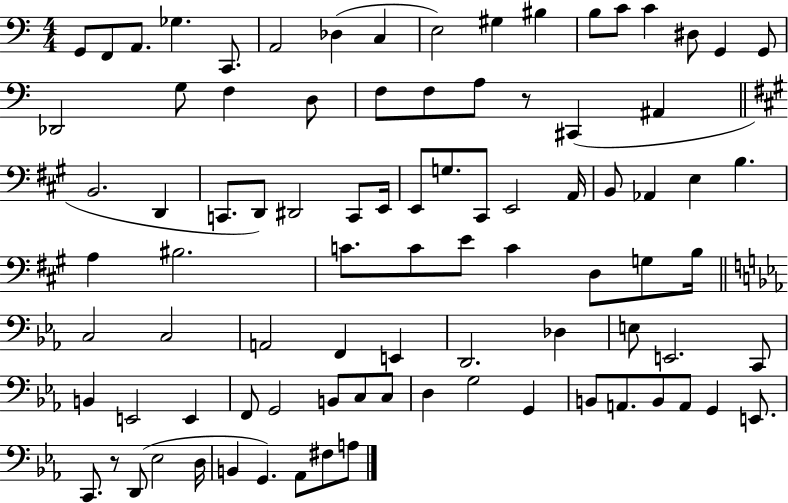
X:1
T:
M:4/4
L:1/8
K:C clef=bass
G,, F,, A,,3/2 _G,3 C,,3/2 | A,,4 (_D,2 C,2 | E,4) ^G,2 ^B,2 | B, C C2 ^D, G,,2 G,, |
_D,,4 G, F,2 =D, | F, F, A, z (^C,,2 ^A,,2 ||
K:A clef=bass
B,,6 D,,2 | =C,,3/2 D,,) ^D,,4 =C,, E,,/2 | E,, =G,3/2 C,, E,,4 A,,/2 | B,, _A,,2 E,2 B,3 |
A,2 ^B,6 | =C3/2 =C E =C2 D, =G, B,/2 ||
K:Eb clef=bass
C,4 C,4 | =A,,4 F,,2 =E,,2 | D,,6 _D,2 | =E, =E,,6 C,, |
=B,,2 =E,,4 =E,,2 | F,, G,,4 =B,, C, C, | D,2 G,4 G,,2 | =B,, =A,,3/2 =B,, =A,, G,,2 =E,,3/2 |
C,,3/2 z (D,, E,4 D,/2 | =B,,2 G,,3) A,, ^F, =A, |]